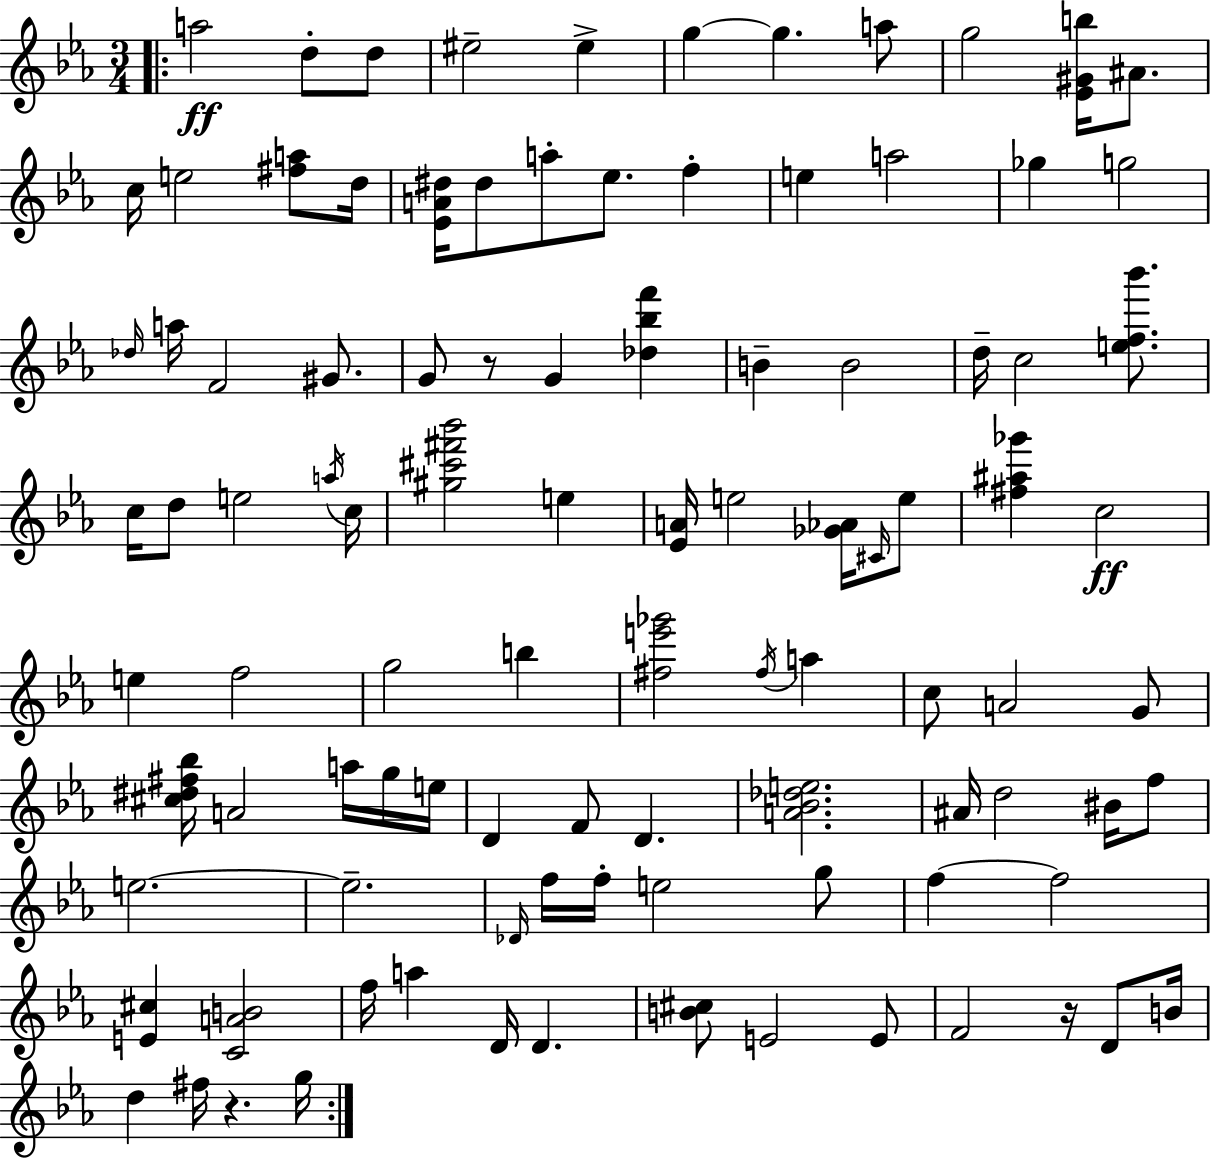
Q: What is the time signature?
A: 3/4